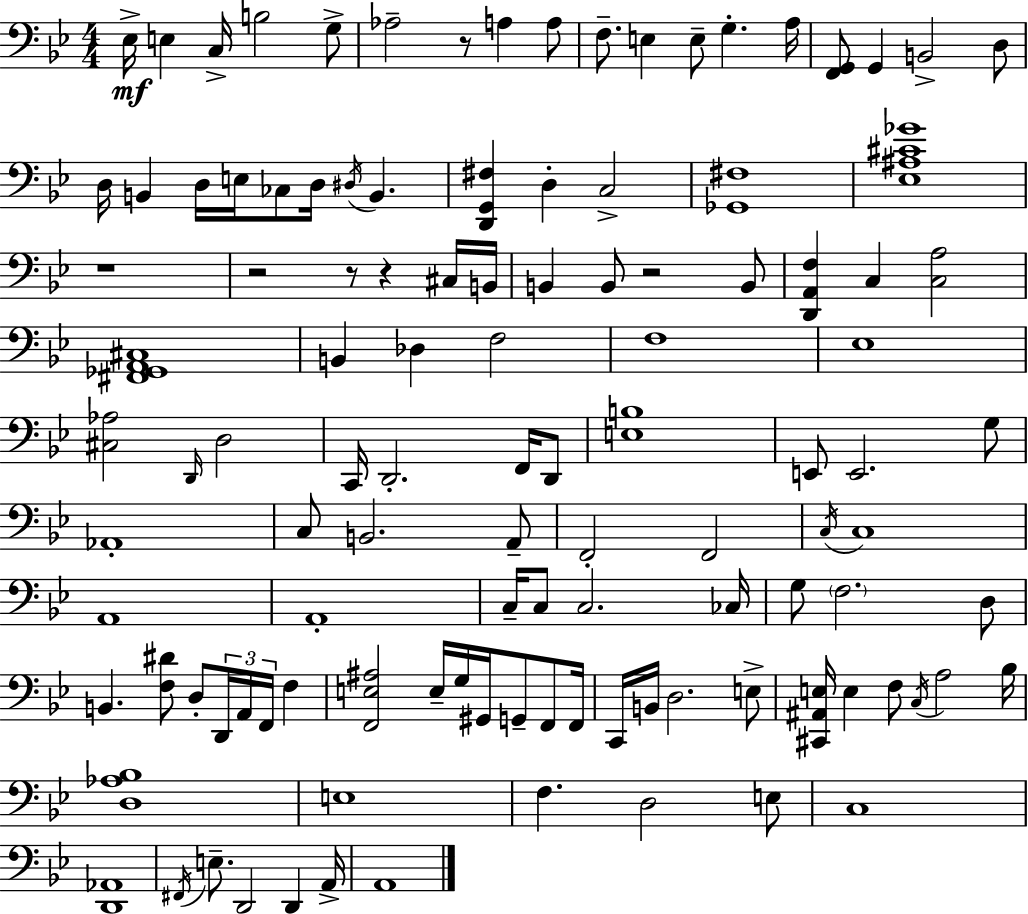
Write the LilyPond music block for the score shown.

{
  \clef bass
  \numericTimeSignature
  \time 4/4
  \key g \minor
  ees16->\mf e4 c16-> b2 g8-> | aes2-- r8 a4 a8 | f8.-- e4 e8-- g4.-. a16 | <f, g,>8 g,4 b,2-> d8 | \break d16 b,4 d16 e16 ces8 d16 \acciaccatura { dis16 } b,4. | <d, g, fis>4 d4-. c2-> | <ges, fis>1 | <ees ais cis' ges'>1 | \break r1 | r2 r8 r4 cis16 b,16 | b,4 b,8 r2 b,8 | <d, a, f>4 c4 <c a>2 | \break <fis, ges, a, cis>1 | b,4 des4 f2 | f1 | ees1 | \break <cis aes>2 \grace { d,16 } d2 | c,16 d,2.-. f,16 d,8 | <e b>1 | e,8 e,2. g8 | \break aes,1-. | c8 b,2. a,8-- | f,2-. f,2 | \acciaccatura { c16 } c1 | \break a,1 | a,1-. | c16-- c8 c2. ces16 | g8 \parenthesize f2. d8 | \break b,4. <f dis'>8 d8-. \tuplet 3/2 { d,16 a,16 f,16 } f4 | <f, e ais>2 e16-- g16 gis,16 g,8-- f,8 f,16 | c,16 b,16 d2. e8-> | <cis, ais, e>16 e4 f8 \acciaccatura { c16 } a2 bes16 | \break <d aes bes>1 | e1 | f4. d2 e8 | c1 | \break <d, aes,>1 | \acciaccatura { fis,16 } e8.-- d,2 d,4 a,16-> | a,1 | \bar "|."
}